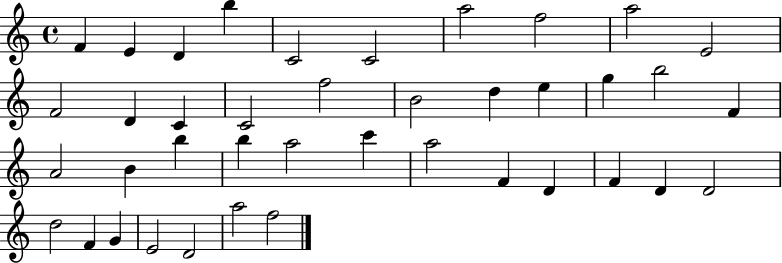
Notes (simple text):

F4/q E4/q D4/q B5/q C4/h C4/h A5/h F5/h A5/h E4/h F4/h D4/q C4/q C4/h F5/h B4/h D5/q E5/q G5/q B5/h F4/q A4/h B4/q B5/q B5/q A5/h C6/q A5/h F4/q D4/q F4/q D4/q D4/h D5/h F4/q G4/q E4/h D4/h A5/h F5/h